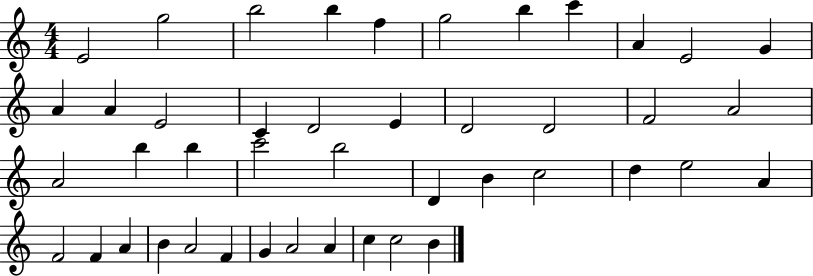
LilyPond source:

{
  \clef treble
  \numericTimeSignature
  \time 4/4
  \key c \major
  e'2 g''2 | b''2 b''4 f''4 | g''2 b''4 c'''4 | a'4 e'2 g'4 | \break a'4 a'4 e'2 | c'4 d'2 e'4 | d'2 d'2 | f'2 a'2 | \break a'2 b''4 b''4 | c'''2 b''2 | d'4 b'4 c''2 | d''4 e''2 a'4 | \break f'2 f'4 a'4 | b'4 a'2 f'4 | g'4 a'2 a'4 | c''4 c''2 b'4 | \break \bar "|."
}